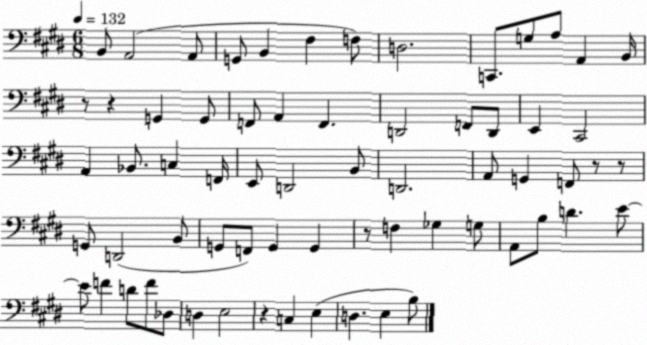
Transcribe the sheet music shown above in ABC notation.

X:1
T:
M:6/8
L:1/8
Q:1/4=132
K:E clef=bass
B,, (A,,4 A,, | =G,, B,,2 F,2 =F,) | =D,6 | =C,,3/2 =G, A, A,,2 B,,/2 |
z z2 =G,,2 =G,, | =F,, A,,2 =F,,3 | =D,,4 =F,, =D,, | E,,2 C,,4 |
A,,2 _B,,3/2 =C,2 =F,,/2 | E,, =D,,4 B,, | =D,,6 | A,, =G,,2 =F,, z z |
=G,, (=D,,4 B,, | =G,, =F,,) =G,,2 =G,,2 | z =F,2 _G,2 =G, | A,, B, =D3 E- |
E =F2 =D =F _D, | =D,2 E,4 | z2 =C,2 (E,2 | =D,3 E,2 B,) |]